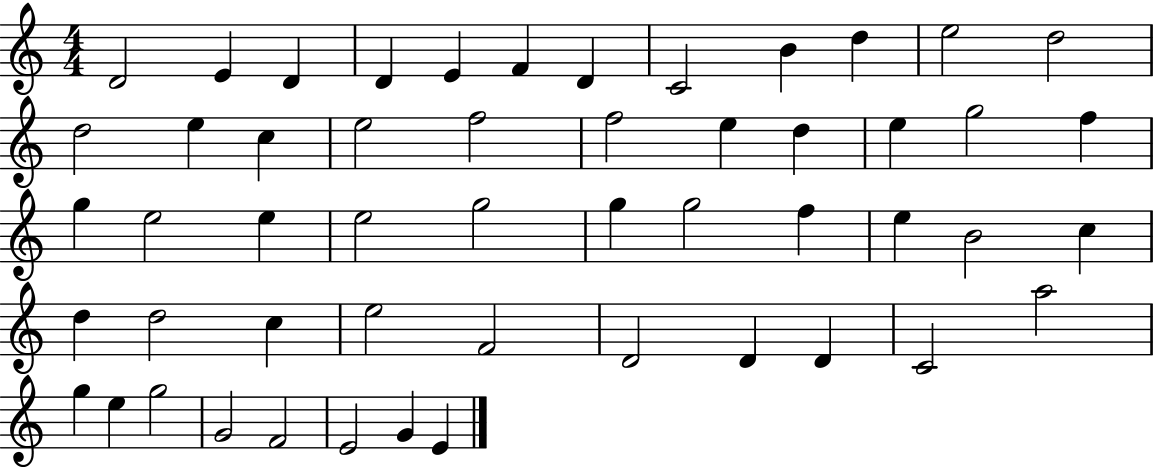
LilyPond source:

{
  \clef treble
  \numericTimeSignature
  \time 4/4
  \key c \major
  d'2 e'4 d'4 | d'4 e'4 f'4 d'4 | c'2 b'4 d''4 | e''2 d''2 | \break d''2 e''4 c''4 | e''2 f''2 | f''2 e''4 d''4 | e''4 g''2 f''4 | \break g''4 e''2 e''4 | e''2 g''2 | g''4 g''2 f''4 | e''4 b'2 c''4 | \break d''4 d''2 c''4 | e''2 f'2 | d'2 d'4 d'4 | c'2 a''2 | \break g''4 e''4 g''2 | g'2 f'2 | e'2 g'4 e'4 | \bar "|."
}